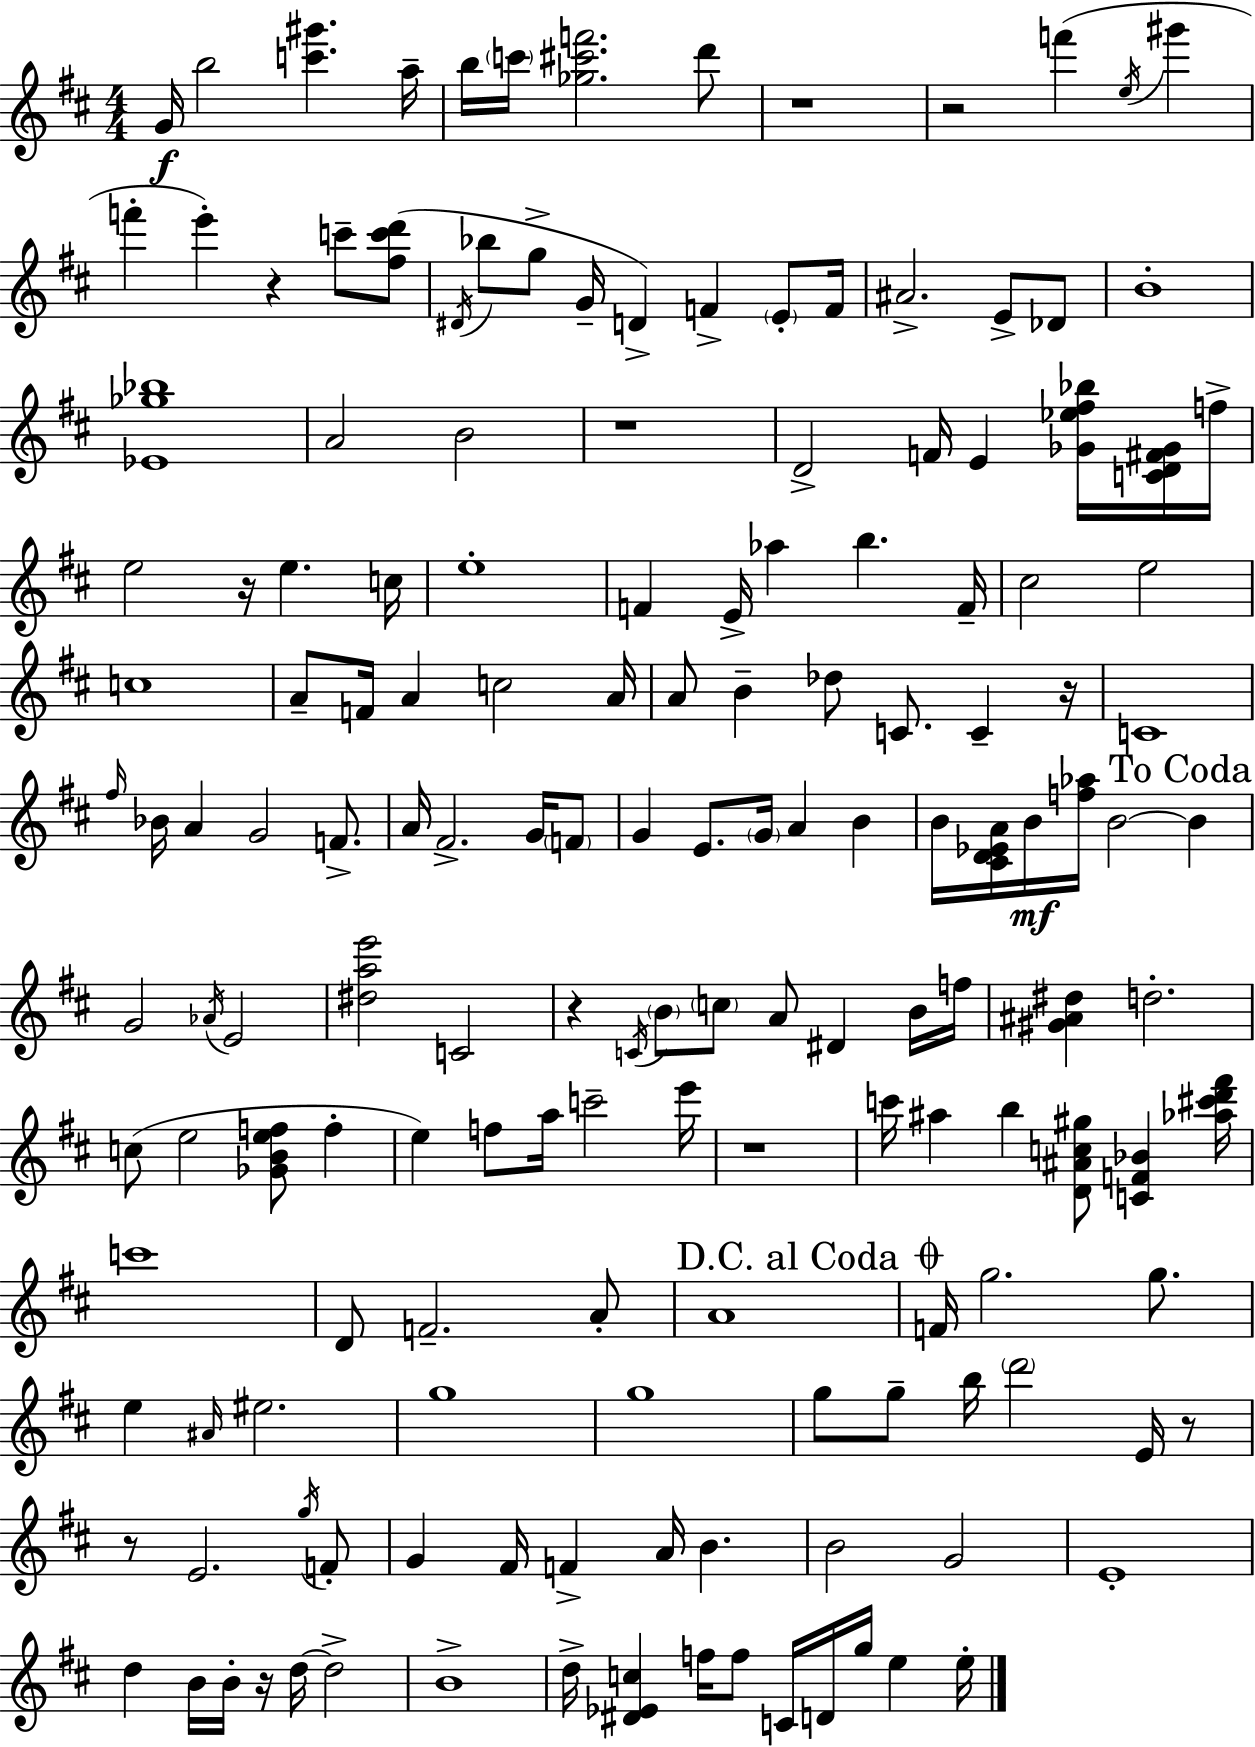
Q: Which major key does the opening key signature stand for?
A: D major